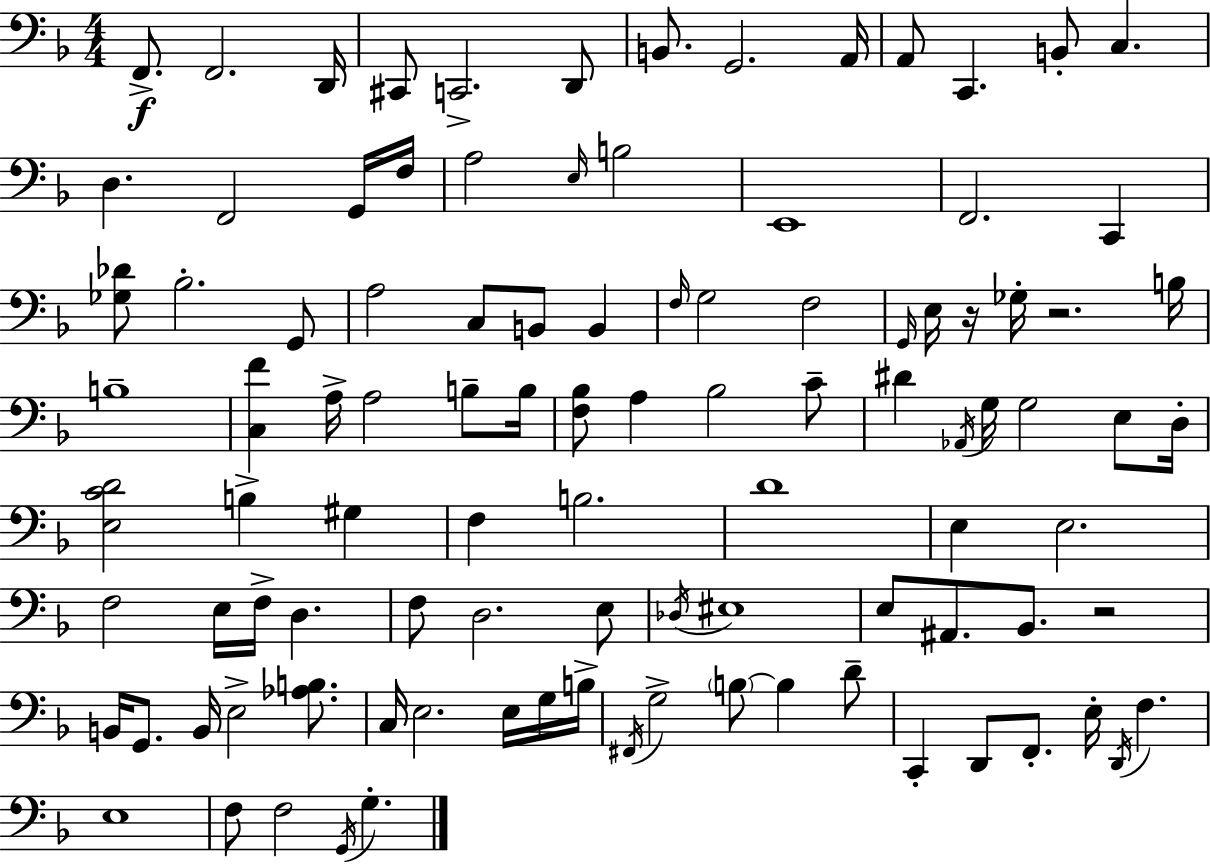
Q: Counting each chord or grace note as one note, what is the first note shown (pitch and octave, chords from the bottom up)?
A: F2